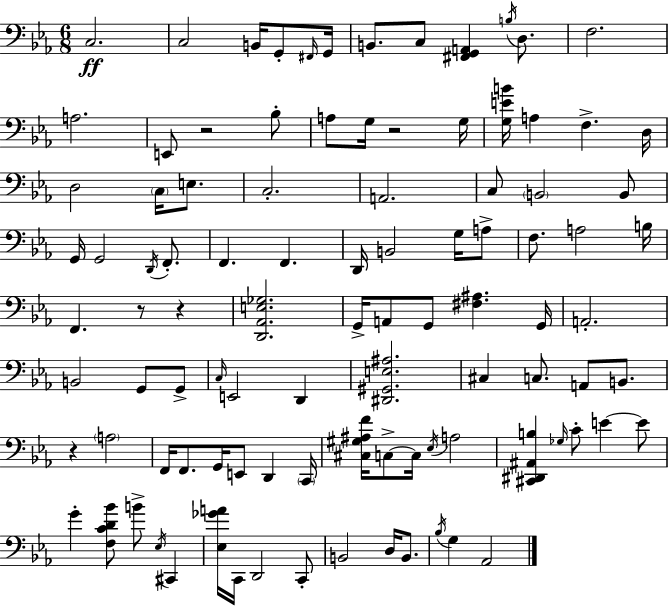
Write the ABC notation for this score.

X:1
T:
M:6/8
L:1/8
K:Cm clef=bass
!ff!C,6 | C,4 =B,,/2 .G,, {^F,,/2} G,,/2 | =B,,3/2 C, [^F,,G,,=A,,]2 {/=B,/2} D,3/2 | F,6 |
=A,6 | =E,, z4 .B, | =A, G,/2 z4 G,/2 | [G,=E=B]/2 =A,2 !accent!F,3 D,/2 |
D,4 C,/2 =E,3/2 | .C,6 | =A,,6 | C, =B,,4 =B,, |
G,,/2 G,,4 {/D,,/2} .F,,3/2 | F,,3 F,,3 | D,,/2 =B,,4 G,/2 !accent!=A, | F,3/2 =A,4 =B,/2 |
F,,3 z z2 | [D,,A,,=E,_G,]6 | !accent!G,,/2 =A,, G,, [^F,^A,]3 G,,/2 | .=A,,6 |
=B,,4 G,, !accent!G,, | {C,/2} =E,,4 D,,2 | [^D,,^G,,=E,^A,]6 | ^C,2 =C,3/2 =A,, =B,,3/2 |
z2 =A,4 | F,,/2 F,,3/2 G,,/2 =E,, D,,2 C,,/2 | [^C,^G,^A,F]/2 !accent!=C,- =C,/2 {/E,/2} =A,4 | [^C,,^D,,^A,,=B,]2 {_G,/2} .=C =E2- =E |
.G2 [F,CDB] !accent!=B {/E,/2} ^C,,2 | [E,_G=A]/2 C,,/2 D,,4 .C,, | =B,,4 D,/2 =B,,3/2 | {/B,/2} G,2 A,,4 |]